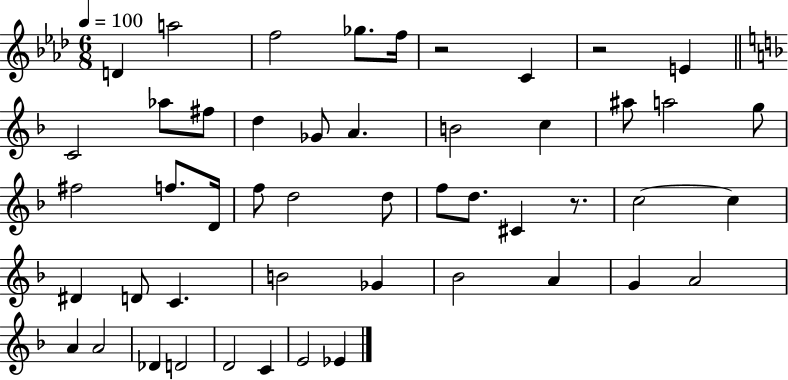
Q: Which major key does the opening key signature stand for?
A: Ab major